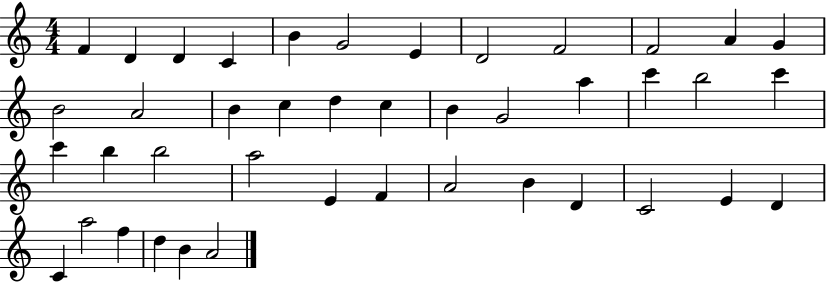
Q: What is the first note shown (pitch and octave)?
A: F4